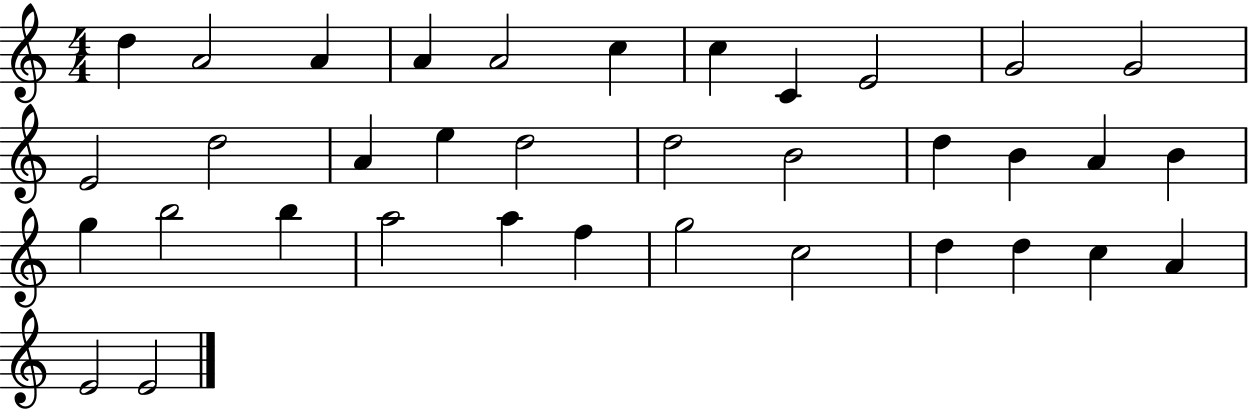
X:1
T:
M:4/4
L:1/8
K:C
d2 A4 A2 | A2 A4 c2 | c2 C2 E4 | G4 G4 |
E4 d4 | A2 e2 d4 | d4 B4 | d2 B2 A2 B2 |
g2 b4 b2 | a4 a2 f2 | g4 c4 | d2 d2 c2 A2 |
E4 E4 |]